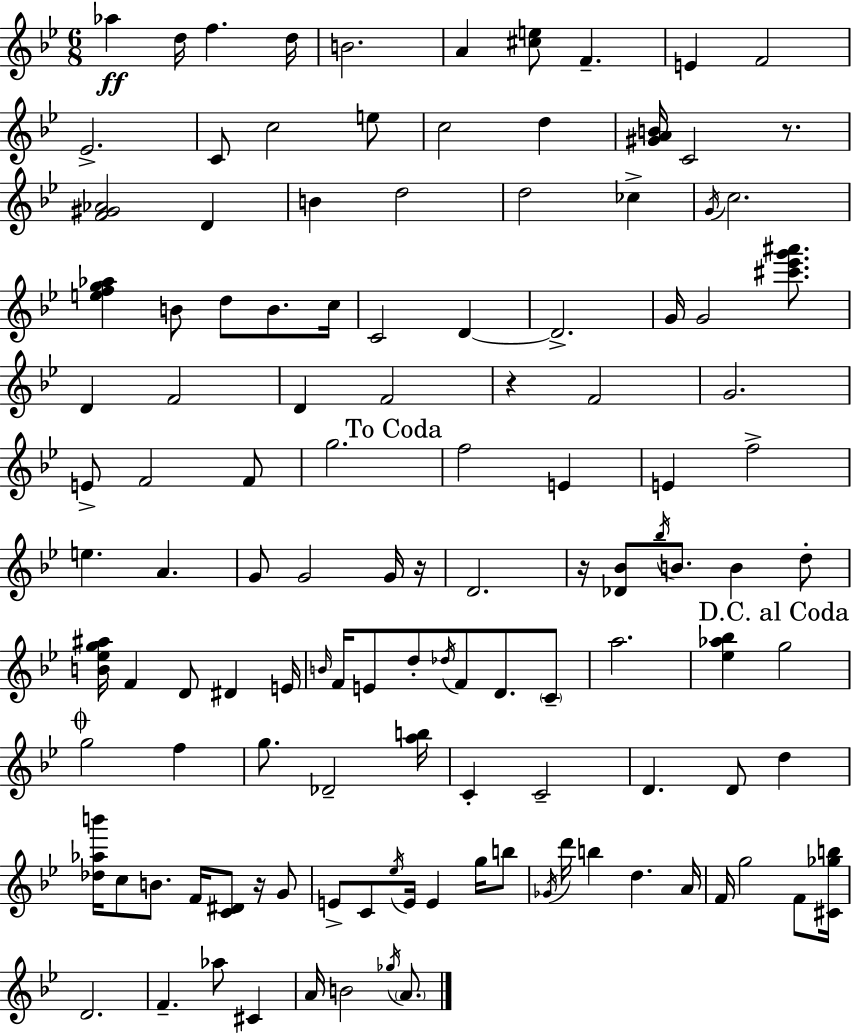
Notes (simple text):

Ab5/q D5/s F5/q. D5/s B4/h. A4/q [C#5,E5]/e F4/q. E4/q F4/h Eb4/h. C4/e C5/h E5/e C5/h D5/q [G#4,A4,B4]/s C4/h R/e. [F4,G#4,Ab4]/h D4/q B4/q D5/h D5/h Cb5/q {G4/s} C5/h. [E5,F5,G5,Ab5]/q B4/e D5/e B4/e. C5/s C4/h D4/q D4/h. G4/s G4/h [C#6,Eb6,G6,A#6]/e. D4/q F4/h D4/q F4/h R/q F4/h G4/h. E4/e F4/h F4/e G5/h. F5/h E4/q E4/q F5/h E5/q. A4/q. G4/e G4/h G4/s R/s D4/h. R/s [Db4,Bb4]/e {Bb5/s} B4/e. B4/q D5/e [B4,Eb5,G5,A#5]/s F4/q D4/e D#4/q E4/s {B4/s} F4/s E4/e D5/e {Db5/s} F4/e D4/e. C4/e A5/h. [Eb5,Ab5,Bb5]/q G5/h G5/h F5/q G5/e. Db4/h [A5,B5]/s C4/q C4/h D4/q. D4/e D5/q [Db5,Ab5,B6]/s C5/e B4/e. F4/s [C4,D#4]/e R/s G4/e E4/e C4/e {Eb5/s} E4/s E4/q G5/s B5/e {Gb4/s} D6/s B5/q D5/q. A4/s F4/s G5/h F4/e [C#4,Gb5,B5]/s D4/h. F4/q. Ab5/e C#4/q A4/s B4/h {Gb5/s} A4/e.